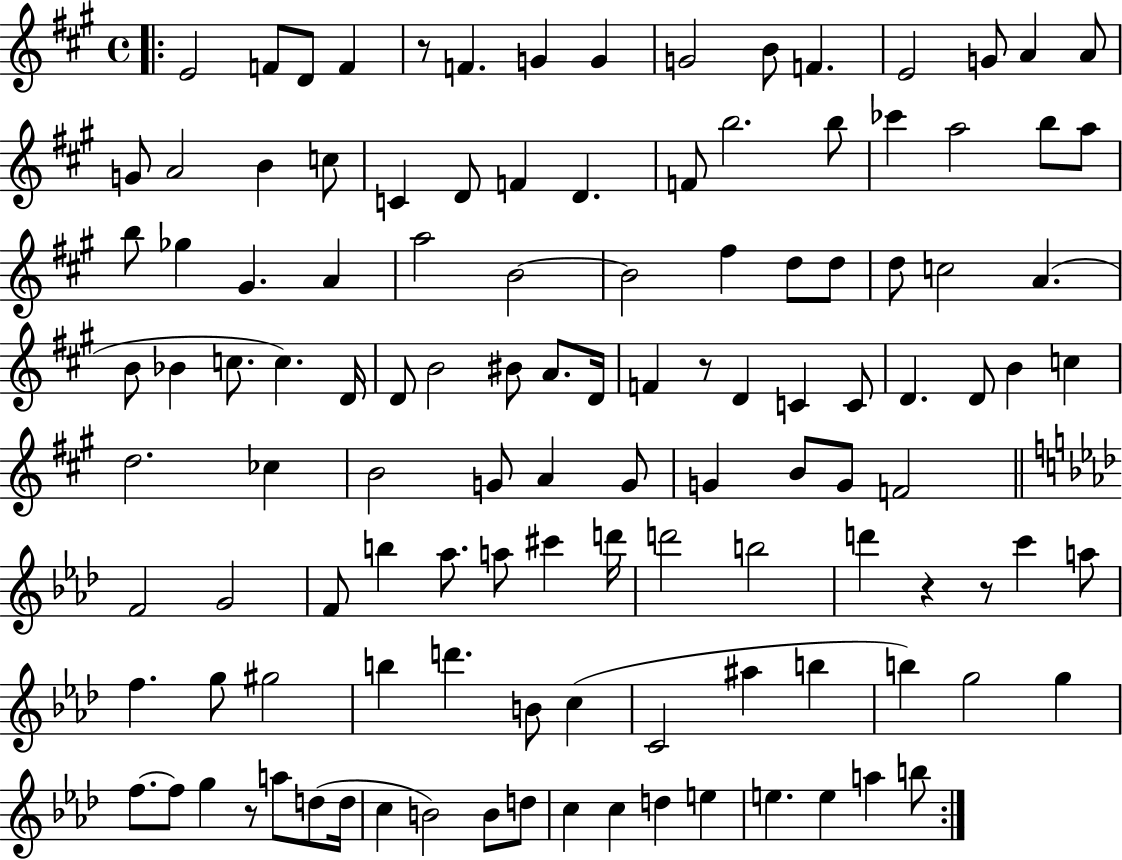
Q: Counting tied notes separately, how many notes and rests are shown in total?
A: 119